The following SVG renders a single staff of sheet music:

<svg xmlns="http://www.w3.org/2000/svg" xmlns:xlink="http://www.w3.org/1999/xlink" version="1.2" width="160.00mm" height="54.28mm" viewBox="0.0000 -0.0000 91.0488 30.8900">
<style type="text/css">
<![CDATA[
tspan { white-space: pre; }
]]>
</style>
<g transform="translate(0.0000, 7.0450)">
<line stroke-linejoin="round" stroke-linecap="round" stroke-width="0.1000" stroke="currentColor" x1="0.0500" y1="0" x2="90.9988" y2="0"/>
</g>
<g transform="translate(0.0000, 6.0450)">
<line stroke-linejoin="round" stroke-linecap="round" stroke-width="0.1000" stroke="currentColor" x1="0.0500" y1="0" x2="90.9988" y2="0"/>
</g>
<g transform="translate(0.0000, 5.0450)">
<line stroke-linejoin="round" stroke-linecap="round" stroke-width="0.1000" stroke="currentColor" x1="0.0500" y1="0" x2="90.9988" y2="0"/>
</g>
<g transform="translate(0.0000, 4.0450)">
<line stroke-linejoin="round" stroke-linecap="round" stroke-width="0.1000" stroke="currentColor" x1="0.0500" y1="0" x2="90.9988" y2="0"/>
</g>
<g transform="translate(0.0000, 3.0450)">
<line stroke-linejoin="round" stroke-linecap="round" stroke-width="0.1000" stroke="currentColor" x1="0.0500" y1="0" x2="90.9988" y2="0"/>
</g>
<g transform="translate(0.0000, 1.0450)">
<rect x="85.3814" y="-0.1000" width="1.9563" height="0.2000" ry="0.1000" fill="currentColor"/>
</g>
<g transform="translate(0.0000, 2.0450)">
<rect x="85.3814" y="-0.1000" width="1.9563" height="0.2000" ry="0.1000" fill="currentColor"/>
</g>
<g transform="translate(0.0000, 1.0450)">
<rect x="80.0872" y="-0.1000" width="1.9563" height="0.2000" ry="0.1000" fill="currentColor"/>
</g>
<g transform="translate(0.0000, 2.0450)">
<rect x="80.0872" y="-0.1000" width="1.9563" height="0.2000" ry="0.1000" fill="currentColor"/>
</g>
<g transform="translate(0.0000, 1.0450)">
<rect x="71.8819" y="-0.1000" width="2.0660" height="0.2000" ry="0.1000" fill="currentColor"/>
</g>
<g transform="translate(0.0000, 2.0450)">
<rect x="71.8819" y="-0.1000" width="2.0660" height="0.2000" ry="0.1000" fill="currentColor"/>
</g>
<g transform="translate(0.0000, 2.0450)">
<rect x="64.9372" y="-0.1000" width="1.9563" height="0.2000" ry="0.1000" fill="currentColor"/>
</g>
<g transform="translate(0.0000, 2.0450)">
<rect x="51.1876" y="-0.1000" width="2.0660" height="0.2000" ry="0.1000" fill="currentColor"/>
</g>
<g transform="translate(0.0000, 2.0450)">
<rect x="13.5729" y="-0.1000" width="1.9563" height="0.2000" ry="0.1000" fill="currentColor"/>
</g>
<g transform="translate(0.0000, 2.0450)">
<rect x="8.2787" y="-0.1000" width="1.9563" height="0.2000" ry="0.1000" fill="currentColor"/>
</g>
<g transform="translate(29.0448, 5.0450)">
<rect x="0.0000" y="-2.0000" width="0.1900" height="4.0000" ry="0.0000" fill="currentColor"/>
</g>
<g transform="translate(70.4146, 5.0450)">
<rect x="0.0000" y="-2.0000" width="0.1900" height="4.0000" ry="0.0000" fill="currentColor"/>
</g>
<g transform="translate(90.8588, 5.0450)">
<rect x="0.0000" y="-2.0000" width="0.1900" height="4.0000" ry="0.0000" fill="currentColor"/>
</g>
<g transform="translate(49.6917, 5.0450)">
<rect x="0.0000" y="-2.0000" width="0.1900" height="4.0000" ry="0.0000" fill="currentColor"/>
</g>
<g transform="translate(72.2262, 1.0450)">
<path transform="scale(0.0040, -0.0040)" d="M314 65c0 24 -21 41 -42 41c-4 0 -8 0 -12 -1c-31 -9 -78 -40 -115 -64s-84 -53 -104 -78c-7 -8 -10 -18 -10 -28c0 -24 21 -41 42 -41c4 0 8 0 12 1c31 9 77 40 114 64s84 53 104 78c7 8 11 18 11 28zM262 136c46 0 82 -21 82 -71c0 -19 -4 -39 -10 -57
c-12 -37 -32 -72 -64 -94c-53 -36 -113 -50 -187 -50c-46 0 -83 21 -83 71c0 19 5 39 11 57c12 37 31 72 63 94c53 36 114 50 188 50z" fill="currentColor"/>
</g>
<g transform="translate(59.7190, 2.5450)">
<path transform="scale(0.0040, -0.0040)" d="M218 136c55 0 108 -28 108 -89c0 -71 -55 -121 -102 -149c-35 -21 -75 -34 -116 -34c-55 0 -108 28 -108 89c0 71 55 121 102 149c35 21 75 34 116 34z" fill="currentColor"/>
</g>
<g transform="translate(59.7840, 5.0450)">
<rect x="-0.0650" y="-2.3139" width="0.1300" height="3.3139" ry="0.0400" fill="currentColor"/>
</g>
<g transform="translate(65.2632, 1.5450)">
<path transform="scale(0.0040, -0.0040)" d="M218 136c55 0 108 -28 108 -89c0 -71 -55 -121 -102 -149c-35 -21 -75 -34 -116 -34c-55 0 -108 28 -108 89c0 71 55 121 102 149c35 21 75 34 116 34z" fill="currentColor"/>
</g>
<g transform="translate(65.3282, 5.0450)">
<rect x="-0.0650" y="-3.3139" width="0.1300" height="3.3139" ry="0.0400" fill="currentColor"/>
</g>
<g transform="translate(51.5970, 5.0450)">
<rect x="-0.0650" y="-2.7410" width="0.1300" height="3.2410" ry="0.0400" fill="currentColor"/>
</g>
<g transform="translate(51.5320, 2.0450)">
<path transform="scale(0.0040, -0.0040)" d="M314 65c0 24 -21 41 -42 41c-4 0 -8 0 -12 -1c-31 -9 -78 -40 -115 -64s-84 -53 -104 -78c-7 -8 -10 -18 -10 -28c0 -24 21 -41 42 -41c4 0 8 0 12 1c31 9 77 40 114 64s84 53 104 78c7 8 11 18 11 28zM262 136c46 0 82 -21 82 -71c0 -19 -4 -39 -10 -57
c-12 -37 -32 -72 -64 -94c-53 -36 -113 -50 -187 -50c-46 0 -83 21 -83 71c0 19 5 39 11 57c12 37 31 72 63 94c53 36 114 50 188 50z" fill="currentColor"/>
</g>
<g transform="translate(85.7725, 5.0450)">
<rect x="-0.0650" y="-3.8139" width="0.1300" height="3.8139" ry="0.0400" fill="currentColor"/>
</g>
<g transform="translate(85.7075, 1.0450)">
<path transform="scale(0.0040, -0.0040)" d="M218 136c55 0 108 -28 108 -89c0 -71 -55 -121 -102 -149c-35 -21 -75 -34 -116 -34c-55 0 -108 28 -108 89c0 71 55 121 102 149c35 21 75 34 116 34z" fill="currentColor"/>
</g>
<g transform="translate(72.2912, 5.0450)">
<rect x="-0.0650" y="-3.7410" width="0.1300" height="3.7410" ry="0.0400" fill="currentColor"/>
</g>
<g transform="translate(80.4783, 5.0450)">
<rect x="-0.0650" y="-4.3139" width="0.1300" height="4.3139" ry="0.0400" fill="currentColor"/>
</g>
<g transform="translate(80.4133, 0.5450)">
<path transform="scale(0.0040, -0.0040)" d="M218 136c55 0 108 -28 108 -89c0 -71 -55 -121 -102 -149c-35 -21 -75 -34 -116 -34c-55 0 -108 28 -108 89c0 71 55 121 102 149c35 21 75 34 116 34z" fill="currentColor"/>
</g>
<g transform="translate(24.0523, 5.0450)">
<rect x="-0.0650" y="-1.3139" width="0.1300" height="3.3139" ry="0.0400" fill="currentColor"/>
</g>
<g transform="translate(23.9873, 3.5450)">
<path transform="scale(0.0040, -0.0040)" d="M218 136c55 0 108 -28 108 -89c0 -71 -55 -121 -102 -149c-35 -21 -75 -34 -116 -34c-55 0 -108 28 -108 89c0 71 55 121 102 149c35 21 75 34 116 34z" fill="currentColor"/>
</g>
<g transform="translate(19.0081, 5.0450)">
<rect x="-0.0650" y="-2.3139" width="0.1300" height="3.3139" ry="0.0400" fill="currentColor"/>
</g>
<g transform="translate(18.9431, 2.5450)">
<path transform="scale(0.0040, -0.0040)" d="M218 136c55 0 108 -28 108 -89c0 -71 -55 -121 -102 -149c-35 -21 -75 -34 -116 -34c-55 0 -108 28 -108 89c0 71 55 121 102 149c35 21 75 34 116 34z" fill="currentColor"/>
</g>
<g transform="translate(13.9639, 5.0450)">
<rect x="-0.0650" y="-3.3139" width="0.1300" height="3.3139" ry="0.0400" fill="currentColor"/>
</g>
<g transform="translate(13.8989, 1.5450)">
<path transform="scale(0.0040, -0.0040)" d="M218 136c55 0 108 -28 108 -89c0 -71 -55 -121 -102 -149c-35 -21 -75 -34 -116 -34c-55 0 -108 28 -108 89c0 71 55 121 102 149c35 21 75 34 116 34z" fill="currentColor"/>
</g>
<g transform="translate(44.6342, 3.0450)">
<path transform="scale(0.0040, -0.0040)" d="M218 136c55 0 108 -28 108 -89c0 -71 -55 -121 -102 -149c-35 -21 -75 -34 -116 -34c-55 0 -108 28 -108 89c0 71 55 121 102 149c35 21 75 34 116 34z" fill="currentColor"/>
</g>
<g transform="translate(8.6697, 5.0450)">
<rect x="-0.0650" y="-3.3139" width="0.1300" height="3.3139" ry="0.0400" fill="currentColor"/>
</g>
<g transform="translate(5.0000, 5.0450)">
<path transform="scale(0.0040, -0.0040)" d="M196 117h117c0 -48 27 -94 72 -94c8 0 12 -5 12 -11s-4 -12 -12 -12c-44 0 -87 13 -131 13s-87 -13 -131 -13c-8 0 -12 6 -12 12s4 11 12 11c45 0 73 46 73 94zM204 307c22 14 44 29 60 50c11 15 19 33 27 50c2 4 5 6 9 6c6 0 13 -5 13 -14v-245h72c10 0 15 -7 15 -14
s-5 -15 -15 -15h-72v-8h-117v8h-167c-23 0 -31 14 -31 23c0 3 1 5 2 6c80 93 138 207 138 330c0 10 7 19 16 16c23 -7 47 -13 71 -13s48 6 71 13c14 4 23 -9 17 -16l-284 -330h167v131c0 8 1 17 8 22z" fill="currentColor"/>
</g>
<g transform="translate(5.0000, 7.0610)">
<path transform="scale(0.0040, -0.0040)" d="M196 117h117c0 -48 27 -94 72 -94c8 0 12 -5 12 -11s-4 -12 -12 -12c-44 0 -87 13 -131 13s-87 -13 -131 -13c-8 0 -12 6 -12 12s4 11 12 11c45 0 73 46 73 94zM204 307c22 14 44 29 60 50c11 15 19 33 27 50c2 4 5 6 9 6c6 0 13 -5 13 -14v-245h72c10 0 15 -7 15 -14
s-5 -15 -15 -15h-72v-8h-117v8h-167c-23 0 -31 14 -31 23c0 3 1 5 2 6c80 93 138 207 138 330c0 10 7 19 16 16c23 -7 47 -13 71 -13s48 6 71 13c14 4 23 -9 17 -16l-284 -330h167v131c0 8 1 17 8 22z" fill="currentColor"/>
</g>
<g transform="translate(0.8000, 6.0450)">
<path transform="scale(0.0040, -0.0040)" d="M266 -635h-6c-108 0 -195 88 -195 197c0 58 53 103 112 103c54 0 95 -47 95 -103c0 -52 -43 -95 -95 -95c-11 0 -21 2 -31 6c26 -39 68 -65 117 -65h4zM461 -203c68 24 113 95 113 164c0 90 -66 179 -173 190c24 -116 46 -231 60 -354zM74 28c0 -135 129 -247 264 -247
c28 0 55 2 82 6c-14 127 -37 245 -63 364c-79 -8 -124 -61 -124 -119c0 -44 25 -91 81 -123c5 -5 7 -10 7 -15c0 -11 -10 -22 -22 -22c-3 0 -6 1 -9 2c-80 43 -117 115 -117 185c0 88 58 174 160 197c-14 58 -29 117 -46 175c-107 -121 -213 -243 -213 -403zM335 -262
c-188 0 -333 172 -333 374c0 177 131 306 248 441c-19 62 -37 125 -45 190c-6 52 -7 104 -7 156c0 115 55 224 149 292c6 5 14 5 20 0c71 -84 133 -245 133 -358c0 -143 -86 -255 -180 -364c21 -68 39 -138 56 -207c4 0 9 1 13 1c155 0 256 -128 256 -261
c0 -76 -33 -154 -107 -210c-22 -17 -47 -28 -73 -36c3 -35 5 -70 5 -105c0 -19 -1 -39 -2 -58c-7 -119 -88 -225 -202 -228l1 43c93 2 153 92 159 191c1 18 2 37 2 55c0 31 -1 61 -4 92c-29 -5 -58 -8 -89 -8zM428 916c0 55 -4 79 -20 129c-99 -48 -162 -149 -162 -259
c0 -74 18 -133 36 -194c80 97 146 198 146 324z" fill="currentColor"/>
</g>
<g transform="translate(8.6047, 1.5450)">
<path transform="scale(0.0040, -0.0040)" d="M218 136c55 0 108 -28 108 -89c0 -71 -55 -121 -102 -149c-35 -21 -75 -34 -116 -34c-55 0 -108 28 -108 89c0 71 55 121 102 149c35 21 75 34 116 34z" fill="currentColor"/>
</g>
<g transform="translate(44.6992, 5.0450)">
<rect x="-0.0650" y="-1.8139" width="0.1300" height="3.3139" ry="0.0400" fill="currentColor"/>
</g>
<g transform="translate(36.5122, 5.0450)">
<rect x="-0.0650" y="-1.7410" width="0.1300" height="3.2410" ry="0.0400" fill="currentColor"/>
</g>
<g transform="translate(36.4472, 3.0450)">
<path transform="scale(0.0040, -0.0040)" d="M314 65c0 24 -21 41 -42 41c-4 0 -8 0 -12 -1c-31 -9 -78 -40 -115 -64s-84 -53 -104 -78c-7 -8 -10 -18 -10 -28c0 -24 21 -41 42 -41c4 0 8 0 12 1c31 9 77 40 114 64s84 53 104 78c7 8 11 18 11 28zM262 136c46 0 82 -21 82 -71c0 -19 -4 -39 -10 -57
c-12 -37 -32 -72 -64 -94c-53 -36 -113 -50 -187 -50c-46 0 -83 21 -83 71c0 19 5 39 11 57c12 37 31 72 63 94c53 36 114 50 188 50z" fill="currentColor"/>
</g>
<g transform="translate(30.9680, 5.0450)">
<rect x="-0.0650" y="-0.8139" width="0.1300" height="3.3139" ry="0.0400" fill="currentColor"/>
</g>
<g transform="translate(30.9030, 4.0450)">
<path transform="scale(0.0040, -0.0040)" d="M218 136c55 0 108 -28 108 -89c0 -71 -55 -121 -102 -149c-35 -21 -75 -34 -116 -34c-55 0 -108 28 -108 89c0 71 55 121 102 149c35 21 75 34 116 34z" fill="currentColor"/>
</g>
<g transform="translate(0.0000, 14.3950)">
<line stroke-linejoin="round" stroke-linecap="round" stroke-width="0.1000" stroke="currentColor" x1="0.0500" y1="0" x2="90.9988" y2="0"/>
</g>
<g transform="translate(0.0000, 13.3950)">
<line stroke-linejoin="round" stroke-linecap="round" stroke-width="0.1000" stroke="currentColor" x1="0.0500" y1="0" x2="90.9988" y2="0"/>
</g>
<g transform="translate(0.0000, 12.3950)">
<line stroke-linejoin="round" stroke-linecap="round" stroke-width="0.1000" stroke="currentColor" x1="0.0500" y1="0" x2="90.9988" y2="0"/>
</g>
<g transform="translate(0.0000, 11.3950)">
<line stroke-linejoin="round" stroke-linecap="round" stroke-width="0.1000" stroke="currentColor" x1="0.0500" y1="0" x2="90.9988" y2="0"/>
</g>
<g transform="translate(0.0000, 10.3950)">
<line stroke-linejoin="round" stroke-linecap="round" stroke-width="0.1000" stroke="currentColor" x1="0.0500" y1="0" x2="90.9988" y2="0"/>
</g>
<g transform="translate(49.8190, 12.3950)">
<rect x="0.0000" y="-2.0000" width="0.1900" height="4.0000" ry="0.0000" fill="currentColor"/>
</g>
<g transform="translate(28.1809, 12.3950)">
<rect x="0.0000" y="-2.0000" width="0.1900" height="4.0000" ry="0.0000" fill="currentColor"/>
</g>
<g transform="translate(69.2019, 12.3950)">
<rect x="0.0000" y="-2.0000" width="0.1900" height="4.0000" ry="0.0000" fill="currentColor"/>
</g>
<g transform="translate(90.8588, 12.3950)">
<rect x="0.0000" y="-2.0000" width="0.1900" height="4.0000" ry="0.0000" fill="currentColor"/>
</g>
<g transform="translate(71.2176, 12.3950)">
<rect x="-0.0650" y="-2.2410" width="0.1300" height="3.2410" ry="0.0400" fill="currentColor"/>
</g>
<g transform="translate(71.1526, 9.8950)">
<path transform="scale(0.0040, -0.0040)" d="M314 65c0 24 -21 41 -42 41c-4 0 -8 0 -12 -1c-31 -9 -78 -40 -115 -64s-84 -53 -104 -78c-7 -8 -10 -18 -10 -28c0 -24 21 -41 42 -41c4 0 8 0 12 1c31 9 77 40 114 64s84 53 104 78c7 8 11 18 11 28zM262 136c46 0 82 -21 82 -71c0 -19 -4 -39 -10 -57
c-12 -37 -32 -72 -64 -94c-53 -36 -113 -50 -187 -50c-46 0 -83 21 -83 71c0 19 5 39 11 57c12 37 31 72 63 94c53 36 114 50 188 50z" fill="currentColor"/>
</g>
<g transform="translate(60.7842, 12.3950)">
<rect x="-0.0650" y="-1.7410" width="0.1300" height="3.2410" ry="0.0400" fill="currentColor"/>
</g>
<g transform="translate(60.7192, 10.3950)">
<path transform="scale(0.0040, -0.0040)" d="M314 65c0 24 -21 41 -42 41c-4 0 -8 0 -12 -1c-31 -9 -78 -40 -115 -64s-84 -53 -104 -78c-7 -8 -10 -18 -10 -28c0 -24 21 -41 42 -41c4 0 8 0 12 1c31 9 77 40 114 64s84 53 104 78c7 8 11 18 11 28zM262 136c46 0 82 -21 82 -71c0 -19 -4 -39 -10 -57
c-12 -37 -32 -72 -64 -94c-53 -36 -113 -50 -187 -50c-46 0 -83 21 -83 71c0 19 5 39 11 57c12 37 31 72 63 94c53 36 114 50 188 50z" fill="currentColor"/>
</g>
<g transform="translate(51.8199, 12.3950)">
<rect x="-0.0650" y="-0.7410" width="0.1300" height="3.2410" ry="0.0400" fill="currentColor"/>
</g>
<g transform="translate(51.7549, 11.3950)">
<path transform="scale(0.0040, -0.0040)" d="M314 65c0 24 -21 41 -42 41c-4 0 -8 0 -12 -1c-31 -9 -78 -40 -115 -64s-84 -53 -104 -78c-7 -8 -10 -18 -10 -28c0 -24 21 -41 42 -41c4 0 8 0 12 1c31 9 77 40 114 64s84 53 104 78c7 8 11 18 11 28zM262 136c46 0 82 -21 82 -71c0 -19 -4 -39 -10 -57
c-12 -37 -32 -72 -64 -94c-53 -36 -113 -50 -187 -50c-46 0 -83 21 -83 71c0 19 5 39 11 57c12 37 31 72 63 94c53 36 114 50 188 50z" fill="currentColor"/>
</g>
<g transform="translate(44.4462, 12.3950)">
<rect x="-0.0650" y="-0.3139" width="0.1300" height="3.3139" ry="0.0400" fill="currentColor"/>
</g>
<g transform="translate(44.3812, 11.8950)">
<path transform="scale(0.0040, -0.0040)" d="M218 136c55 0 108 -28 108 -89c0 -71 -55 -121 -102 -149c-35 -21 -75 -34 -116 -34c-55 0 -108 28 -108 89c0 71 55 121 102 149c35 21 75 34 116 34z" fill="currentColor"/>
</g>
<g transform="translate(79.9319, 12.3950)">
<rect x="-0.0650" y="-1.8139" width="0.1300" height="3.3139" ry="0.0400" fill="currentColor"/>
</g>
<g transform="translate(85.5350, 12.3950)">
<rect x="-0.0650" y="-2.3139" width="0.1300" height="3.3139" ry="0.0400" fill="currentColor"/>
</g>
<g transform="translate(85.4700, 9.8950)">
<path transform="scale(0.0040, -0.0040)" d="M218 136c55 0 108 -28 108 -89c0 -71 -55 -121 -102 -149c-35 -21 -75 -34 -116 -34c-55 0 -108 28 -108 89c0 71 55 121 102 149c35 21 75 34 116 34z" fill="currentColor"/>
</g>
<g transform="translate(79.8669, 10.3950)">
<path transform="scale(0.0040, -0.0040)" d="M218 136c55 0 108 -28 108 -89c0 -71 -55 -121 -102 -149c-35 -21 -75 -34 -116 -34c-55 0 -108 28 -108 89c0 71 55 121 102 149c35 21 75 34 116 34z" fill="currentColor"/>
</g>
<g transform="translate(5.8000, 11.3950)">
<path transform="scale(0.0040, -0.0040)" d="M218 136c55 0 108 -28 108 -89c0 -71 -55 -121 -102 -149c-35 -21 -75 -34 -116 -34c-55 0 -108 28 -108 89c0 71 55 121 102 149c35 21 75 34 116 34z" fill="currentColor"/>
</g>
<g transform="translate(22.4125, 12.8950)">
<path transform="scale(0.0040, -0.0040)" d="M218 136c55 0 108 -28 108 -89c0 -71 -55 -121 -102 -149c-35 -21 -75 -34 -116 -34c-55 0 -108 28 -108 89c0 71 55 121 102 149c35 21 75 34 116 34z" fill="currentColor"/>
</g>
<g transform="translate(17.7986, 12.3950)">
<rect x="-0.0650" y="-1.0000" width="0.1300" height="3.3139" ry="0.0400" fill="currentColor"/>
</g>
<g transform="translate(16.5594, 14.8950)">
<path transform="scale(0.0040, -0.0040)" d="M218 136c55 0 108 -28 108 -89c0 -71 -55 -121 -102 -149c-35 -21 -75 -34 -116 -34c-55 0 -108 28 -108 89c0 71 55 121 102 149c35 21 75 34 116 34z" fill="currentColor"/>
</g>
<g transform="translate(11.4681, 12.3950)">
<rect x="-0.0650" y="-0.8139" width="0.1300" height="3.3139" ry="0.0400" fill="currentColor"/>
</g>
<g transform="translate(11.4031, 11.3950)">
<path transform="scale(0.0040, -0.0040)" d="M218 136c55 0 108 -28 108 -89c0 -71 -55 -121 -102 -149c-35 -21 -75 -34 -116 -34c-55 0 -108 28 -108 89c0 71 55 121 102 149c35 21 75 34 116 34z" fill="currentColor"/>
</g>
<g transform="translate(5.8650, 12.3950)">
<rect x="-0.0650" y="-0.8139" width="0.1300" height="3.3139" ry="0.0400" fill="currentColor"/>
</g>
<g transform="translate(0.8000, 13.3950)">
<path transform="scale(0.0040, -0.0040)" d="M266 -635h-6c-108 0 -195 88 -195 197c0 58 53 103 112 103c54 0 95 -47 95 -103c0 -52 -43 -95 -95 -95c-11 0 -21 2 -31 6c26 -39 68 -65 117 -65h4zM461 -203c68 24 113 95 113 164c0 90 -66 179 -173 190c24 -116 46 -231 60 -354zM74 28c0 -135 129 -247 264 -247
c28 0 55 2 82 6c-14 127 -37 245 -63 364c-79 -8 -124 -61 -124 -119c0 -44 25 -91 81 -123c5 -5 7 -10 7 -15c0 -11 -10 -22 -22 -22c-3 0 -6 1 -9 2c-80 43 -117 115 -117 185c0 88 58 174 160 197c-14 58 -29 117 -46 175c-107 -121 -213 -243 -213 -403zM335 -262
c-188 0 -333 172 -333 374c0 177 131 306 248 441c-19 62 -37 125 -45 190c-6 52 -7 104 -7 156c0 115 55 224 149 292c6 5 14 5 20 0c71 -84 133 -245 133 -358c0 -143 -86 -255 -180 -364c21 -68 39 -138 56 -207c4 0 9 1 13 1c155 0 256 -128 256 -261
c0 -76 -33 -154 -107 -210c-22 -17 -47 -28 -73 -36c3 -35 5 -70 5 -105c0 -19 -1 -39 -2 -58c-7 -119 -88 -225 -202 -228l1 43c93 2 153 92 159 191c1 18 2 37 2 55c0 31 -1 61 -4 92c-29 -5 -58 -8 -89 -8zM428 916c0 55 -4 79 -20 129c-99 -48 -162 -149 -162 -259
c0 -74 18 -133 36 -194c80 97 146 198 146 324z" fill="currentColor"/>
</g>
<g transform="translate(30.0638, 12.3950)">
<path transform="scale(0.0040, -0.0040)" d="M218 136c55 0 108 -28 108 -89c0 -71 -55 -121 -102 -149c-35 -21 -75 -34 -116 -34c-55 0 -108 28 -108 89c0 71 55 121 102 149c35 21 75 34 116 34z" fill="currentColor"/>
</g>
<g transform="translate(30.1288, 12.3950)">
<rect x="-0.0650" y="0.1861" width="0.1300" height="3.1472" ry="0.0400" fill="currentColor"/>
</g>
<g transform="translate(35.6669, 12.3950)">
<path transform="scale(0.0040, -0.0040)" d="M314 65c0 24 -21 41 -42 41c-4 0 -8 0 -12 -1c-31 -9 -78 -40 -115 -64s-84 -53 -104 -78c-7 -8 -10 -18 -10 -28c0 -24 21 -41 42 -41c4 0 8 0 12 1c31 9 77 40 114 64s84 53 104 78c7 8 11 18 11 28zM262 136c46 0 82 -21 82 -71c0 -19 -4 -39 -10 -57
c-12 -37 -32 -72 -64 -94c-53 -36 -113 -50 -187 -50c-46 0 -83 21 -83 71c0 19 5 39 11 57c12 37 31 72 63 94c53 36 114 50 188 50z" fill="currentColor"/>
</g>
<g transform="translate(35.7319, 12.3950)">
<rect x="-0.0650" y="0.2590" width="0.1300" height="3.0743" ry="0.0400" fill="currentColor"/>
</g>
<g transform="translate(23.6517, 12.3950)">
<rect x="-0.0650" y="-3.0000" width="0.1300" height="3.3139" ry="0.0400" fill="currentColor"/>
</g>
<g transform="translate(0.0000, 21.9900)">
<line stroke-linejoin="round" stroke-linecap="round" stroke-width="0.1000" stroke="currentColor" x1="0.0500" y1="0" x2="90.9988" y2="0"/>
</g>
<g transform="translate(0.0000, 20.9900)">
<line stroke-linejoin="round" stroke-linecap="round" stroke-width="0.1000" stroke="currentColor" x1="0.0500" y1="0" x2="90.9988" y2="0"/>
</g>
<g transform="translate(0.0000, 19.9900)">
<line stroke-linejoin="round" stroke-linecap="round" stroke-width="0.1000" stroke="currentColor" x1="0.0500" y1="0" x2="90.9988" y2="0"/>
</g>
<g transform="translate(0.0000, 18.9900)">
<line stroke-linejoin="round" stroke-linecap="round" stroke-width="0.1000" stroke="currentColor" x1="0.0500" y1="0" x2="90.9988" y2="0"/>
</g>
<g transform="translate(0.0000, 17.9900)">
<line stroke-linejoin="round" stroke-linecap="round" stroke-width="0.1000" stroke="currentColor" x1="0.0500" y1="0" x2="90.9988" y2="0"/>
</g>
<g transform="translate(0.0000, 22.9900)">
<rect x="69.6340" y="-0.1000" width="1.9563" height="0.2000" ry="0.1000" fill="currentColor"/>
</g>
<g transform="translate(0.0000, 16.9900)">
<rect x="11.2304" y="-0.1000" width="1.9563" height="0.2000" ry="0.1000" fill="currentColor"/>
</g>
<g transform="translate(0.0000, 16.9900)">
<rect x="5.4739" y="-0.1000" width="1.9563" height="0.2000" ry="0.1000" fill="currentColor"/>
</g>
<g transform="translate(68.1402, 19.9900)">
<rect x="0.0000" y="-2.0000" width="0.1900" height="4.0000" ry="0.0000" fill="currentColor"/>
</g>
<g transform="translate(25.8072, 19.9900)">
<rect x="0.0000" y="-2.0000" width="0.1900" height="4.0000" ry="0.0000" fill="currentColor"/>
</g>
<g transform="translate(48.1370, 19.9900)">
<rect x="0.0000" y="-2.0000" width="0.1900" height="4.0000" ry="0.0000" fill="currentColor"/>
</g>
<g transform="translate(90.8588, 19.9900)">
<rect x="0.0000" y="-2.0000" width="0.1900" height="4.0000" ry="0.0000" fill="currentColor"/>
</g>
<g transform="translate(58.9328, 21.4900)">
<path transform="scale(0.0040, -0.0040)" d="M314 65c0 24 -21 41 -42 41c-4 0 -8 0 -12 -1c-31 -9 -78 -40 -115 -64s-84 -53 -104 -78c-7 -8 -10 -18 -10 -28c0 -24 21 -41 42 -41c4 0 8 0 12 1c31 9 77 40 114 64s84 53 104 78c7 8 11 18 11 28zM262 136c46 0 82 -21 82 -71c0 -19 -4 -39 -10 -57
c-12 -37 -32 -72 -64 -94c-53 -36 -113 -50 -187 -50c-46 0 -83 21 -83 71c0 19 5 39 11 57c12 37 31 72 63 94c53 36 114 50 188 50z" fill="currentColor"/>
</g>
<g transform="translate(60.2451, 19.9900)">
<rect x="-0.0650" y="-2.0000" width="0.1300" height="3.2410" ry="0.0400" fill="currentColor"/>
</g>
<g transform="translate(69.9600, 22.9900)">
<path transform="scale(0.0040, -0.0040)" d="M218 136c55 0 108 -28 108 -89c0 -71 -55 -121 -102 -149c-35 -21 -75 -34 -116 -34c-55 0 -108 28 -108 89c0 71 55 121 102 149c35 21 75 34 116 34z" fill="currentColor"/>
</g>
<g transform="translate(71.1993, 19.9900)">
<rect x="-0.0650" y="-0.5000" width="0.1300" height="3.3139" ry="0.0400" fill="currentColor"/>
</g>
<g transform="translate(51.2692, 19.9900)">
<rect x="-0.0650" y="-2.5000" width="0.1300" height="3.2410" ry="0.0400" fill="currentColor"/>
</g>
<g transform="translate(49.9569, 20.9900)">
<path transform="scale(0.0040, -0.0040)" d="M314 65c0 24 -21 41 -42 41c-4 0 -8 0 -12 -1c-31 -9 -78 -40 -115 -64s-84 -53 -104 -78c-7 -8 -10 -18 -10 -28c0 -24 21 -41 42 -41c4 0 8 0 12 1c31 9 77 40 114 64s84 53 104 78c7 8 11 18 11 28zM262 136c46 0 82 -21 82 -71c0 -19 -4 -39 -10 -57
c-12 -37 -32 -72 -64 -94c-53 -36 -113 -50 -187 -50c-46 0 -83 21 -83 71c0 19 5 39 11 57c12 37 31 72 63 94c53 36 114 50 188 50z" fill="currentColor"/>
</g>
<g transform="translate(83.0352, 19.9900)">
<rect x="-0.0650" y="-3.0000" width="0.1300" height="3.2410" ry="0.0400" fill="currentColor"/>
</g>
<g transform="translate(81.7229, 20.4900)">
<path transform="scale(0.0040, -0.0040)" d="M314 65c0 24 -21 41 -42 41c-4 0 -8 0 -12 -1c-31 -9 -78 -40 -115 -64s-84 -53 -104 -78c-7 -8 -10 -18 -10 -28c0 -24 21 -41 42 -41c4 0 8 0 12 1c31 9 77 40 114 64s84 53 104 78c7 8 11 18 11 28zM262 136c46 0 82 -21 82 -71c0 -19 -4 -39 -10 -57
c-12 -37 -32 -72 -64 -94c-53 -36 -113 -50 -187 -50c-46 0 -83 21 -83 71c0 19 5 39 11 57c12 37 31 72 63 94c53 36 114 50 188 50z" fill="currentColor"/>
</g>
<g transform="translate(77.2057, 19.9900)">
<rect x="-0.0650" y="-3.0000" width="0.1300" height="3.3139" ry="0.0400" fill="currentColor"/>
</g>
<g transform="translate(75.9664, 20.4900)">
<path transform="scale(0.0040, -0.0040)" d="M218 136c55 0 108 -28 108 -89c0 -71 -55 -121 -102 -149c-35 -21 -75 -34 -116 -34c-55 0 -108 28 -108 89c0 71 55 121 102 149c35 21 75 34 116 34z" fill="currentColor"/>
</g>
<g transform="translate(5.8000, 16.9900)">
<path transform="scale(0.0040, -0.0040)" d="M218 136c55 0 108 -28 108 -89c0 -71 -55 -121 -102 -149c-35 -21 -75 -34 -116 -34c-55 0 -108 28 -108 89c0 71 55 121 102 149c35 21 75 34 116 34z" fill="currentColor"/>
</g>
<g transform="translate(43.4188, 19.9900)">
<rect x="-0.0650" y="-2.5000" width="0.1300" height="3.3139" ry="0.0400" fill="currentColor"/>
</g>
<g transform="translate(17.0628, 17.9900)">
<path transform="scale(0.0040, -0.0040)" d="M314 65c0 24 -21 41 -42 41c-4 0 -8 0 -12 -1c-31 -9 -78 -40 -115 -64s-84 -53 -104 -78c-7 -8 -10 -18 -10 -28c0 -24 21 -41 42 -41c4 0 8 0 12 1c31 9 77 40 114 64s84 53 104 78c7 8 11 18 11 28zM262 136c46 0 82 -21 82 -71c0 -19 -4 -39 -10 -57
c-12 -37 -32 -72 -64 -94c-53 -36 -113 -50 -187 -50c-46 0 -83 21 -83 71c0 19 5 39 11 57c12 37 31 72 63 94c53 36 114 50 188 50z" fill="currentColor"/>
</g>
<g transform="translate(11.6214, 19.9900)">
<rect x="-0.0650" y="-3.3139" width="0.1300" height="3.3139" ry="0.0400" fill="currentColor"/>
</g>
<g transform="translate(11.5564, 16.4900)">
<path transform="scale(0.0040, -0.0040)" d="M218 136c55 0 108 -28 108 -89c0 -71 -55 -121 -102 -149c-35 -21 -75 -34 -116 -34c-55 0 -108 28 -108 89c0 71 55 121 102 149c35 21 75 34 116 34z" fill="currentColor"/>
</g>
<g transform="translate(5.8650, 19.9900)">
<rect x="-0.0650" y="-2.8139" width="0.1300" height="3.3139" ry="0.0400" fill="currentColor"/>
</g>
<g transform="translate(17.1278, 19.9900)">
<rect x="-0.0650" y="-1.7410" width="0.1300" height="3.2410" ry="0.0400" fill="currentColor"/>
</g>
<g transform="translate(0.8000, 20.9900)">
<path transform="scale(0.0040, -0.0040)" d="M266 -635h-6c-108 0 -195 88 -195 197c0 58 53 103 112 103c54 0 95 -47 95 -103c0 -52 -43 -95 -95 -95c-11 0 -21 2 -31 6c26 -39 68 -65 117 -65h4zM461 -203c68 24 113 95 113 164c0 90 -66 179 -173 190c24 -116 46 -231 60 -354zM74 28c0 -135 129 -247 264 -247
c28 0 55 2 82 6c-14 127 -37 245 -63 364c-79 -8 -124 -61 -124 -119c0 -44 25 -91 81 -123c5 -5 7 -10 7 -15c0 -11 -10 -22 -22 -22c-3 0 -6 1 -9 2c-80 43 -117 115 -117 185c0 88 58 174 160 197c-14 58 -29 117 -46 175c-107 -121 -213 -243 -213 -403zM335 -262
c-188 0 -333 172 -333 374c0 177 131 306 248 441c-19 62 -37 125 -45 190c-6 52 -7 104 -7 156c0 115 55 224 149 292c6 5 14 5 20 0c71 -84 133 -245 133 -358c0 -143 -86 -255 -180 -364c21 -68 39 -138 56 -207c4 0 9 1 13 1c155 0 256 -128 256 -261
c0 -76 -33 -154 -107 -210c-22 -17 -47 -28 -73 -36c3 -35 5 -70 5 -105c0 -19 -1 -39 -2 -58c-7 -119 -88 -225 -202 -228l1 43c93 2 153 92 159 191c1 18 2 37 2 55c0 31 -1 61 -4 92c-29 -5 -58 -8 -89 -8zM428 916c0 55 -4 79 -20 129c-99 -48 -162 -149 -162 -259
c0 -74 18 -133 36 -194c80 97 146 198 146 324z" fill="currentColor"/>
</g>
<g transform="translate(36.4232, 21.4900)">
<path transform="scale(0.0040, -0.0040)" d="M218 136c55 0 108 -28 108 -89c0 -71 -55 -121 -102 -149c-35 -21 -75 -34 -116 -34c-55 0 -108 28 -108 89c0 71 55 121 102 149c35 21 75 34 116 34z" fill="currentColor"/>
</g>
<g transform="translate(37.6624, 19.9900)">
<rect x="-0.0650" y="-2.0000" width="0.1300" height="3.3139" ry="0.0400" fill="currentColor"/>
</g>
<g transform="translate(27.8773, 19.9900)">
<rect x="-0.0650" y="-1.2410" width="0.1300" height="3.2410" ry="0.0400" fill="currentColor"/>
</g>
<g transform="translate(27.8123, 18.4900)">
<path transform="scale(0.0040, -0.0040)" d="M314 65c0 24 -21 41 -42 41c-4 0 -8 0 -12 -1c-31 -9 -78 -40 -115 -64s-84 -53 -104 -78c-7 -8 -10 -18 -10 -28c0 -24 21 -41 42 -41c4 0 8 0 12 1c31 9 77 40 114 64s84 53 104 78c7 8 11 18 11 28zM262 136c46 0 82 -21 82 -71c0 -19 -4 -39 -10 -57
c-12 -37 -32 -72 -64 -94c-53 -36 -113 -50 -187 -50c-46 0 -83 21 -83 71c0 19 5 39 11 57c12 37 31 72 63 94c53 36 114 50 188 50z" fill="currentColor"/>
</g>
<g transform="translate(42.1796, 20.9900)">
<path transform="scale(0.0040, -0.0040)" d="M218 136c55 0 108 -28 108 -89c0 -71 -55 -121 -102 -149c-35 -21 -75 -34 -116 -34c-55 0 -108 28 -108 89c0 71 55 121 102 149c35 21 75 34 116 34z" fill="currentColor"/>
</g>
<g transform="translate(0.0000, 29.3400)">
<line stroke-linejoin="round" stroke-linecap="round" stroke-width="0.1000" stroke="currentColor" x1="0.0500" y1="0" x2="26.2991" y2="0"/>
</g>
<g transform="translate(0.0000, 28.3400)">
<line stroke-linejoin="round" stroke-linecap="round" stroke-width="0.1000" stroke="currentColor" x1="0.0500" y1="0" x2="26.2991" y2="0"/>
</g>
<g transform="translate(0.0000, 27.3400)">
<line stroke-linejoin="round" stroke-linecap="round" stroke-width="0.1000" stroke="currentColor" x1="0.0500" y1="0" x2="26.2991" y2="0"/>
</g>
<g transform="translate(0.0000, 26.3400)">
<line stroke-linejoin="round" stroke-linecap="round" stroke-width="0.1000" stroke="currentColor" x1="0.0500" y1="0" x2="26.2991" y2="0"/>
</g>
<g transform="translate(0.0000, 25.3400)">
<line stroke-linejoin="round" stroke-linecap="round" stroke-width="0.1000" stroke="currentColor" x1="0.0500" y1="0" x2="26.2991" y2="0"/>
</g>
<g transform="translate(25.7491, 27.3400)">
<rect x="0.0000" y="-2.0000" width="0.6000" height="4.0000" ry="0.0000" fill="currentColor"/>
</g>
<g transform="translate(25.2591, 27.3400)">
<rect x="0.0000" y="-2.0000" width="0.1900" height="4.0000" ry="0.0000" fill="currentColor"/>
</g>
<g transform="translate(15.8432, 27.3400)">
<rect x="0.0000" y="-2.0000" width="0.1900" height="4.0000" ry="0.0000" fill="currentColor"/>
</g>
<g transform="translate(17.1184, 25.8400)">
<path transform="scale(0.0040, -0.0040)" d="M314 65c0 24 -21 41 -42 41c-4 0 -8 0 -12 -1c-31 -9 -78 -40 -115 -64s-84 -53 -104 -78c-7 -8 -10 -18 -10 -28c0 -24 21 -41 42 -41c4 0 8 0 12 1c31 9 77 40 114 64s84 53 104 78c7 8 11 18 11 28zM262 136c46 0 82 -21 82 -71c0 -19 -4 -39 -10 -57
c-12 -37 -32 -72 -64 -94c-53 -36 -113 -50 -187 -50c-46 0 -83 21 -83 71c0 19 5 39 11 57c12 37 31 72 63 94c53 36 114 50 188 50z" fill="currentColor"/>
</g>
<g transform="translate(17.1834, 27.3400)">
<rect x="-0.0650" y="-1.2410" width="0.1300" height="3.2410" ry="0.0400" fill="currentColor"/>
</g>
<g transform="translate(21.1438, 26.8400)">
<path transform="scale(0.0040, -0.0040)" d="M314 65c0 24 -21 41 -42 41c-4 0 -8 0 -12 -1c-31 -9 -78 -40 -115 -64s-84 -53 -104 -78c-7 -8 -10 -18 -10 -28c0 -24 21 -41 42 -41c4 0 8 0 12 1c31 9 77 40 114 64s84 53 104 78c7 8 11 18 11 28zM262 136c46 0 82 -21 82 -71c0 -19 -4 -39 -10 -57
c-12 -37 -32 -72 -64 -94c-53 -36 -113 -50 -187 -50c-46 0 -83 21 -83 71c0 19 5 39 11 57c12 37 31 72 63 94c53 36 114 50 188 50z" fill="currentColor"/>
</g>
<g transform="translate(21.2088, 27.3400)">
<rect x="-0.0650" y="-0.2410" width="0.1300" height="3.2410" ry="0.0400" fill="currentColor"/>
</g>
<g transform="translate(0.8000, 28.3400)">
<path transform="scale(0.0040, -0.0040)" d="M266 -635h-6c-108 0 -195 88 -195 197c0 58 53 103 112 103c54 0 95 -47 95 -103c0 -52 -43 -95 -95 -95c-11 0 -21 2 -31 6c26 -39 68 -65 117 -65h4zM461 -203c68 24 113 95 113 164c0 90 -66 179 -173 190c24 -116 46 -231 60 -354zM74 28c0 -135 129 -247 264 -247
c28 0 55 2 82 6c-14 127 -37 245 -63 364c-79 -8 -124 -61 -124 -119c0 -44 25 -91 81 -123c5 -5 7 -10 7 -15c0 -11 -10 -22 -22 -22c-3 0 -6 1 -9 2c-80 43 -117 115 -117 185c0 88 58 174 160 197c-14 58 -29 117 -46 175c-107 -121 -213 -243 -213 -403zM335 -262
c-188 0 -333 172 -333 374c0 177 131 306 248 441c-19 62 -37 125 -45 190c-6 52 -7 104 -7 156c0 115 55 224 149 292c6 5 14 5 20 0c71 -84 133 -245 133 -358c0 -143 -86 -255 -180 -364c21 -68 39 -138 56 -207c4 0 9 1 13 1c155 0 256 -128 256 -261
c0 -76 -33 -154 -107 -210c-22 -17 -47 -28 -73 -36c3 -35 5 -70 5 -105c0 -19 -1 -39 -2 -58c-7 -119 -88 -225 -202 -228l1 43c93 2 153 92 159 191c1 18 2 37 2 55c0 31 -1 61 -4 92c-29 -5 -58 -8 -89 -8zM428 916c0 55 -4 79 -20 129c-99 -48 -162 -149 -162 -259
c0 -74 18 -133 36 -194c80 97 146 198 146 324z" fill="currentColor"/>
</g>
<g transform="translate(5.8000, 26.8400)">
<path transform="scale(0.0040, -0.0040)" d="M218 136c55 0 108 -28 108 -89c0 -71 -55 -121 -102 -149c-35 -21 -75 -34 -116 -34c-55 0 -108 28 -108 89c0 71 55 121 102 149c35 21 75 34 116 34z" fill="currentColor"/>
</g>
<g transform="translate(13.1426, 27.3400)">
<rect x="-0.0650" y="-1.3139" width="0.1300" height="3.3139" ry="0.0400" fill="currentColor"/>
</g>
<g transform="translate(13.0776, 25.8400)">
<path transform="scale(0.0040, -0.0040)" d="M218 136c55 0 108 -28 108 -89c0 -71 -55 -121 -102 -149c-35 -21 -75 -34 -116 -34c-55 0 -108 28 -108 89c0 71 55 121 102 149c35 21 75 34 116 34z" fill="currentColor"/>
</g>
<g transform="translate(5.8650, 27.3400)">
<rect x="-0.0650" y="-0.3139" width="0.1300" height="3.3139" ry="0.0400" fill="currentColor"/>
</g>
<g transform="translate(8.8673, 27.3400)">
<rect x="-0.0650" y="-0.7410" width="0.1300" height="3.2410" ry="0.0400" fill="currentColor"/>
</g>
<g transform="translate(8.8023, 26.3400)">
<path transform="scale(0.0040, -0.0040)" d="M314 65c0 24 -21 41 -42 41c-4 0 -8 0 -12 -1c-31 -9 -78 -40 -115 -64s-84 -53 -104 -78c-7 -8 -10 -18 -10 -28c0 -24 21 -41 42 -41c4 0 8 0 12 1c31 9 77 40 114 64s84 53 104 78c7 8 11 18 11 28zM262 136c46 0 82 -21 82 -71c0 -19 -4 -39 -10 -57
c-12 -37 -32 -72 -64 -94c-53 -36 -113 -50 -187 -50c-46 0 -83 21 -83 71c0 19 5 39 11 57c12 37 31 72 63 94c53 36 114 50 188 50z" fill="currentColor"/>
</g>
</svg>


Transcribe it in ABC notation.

X:1
T:
M:4/4
L:1/8
K:C
b2 b2 g2 e2 | d2 f4 f2 | a4 g2 b2 | c'4 d'2 c'2 |
d2 d2 D2 A2 | B2 B4 c2 | d4 f4 | g4 f2 g2 |
a2 b2 f4 | e4 F2 G2 | G4 F4 | C2 A2 A4 |
c2 d4 e2 | e4 c4 |]